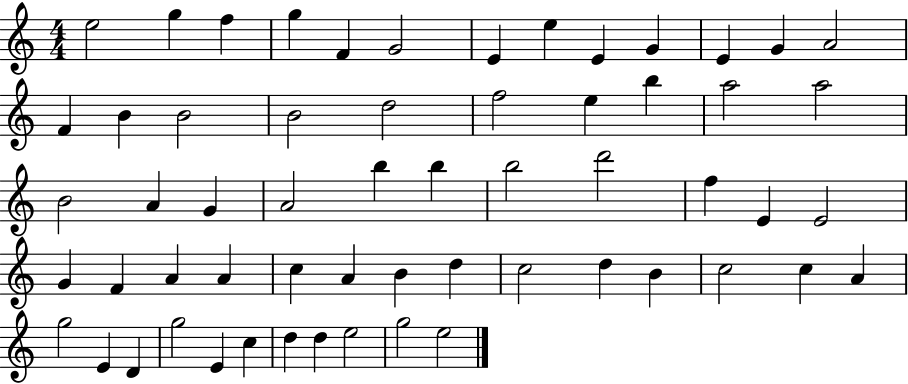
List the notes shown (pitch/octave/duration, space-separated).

E5/h G5/q F5/q G5/q F4/q G4/h E4/q E5/q E4/q G4/q E4/q G4/q A4/h F4/q B4/q B4/h B4/h D5/h F5/h E5/q B5/q A5/h A5/h B4/h A4/q G4/q A4/h B5/q B5/q B5/h D6/h F5/q E4/q E4/h G4/q F4/q A4/q A4/q C5/q A4/q B4/q D5/q C5/h D5/q B4/q C5/h C5/q A4/q G5/h E4/q D4/q G5/h E4/q C5/q D5/q D5/q E5/h G5/h E5/h